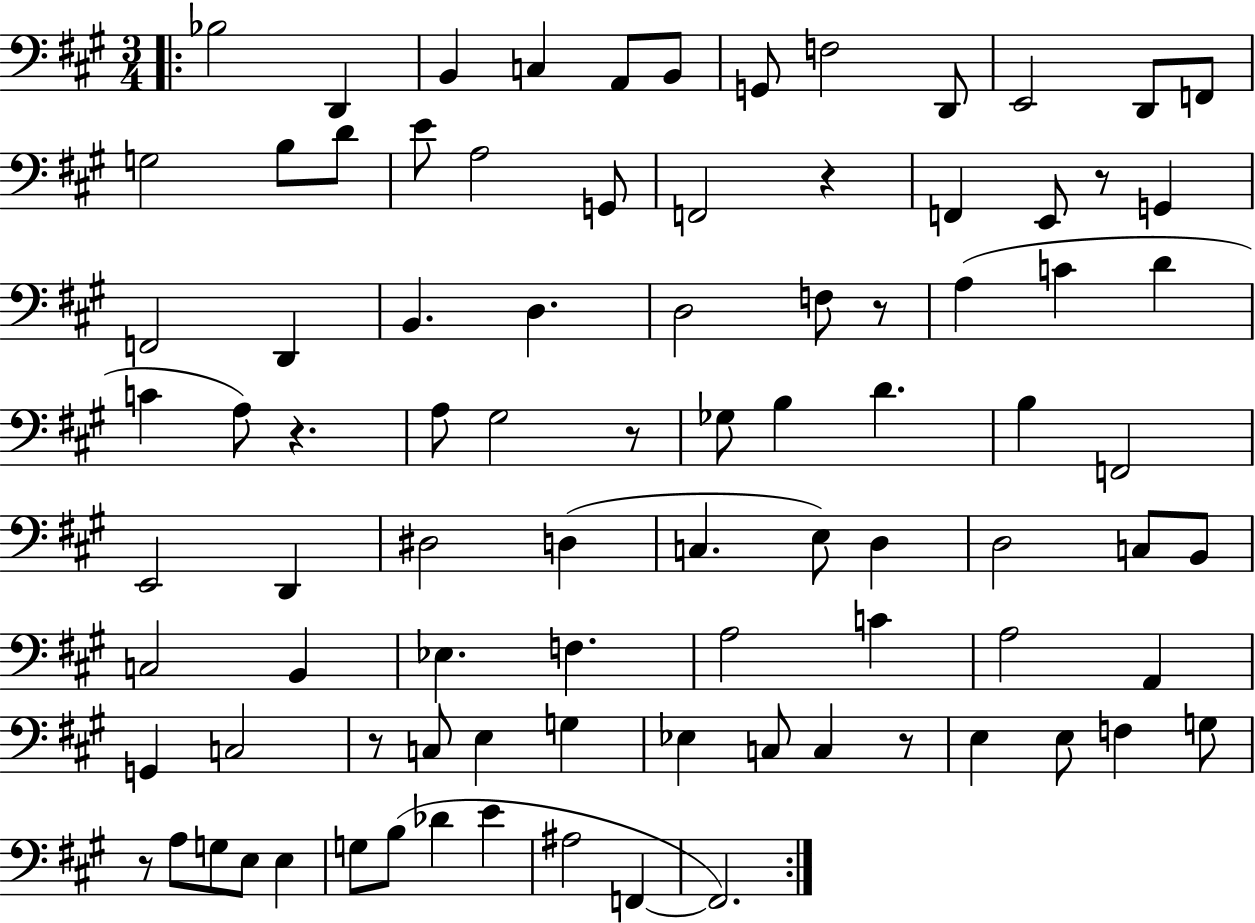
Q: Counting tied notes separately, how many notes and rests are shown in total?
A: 89